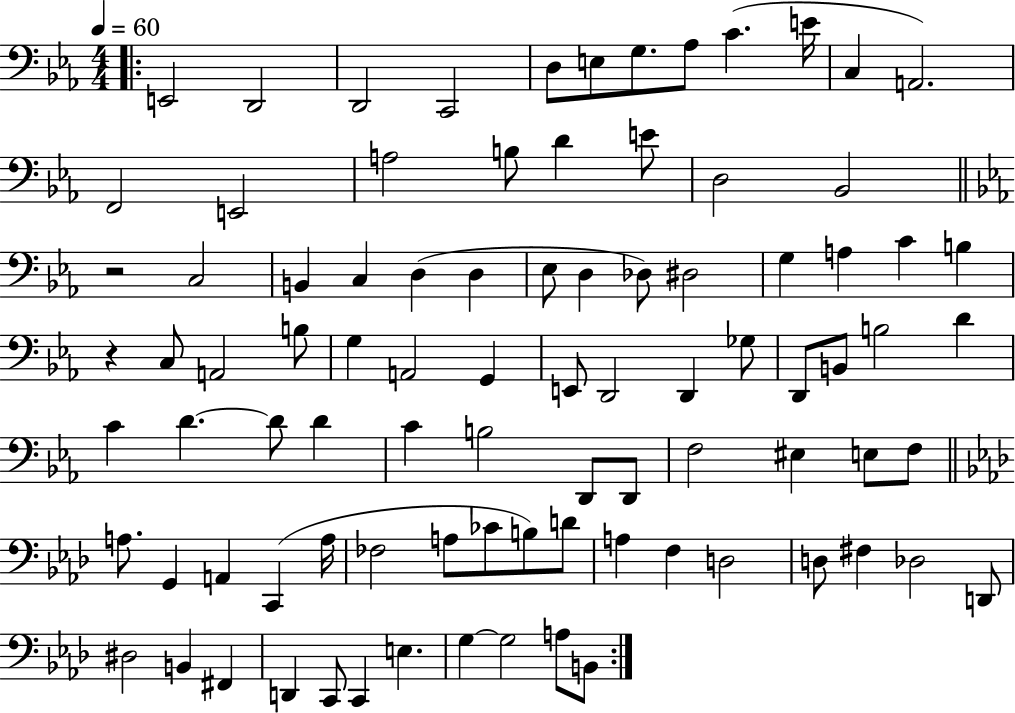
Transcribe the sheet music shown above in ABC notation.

X:1
T:
M:4/4
L:1/8
Q:1/4=60
K:Eb clef=bass
|: =E,,4 D,,4 | D,,4 C,,4 | D, =E, G,3/2 A, (C3 =E/2 | C,2 =A,,6) |
F,,4 =E,,4 | =A,4 =B, D2 =E | D,4 B,,4 ||
K:Eb clef=bass
z4 C,4 | =B,,2 C,2 (D,2 D,2 | E, D,2 _D,) ^D,4 | G,2 =A,2 C2 =B,2 |
z2 C, =A,,4 =B, | G,2 =A,,4 G,,2 | =E,, D,,4 D,,2 _G, | D,, =B,, =B,4 D2 |
C2 D3- D D2 | C2 =B,4 D,, D,, | F,4 ^E,2 =E, F, ||
K:Fm clef=bass
=A,3/2 G,,2 =A,,2 (C,,2 =A,/2 | _F,4 =A, _C =B,) =D | =A,2 F,2 =D,4 | =D, ^F,2 _D,4 =D,, |
^D,4 =B,,2 ^F,,2 | =D,,2 C,, C,,2 =E,3 | G,2- G,4 =A, =B,, :|